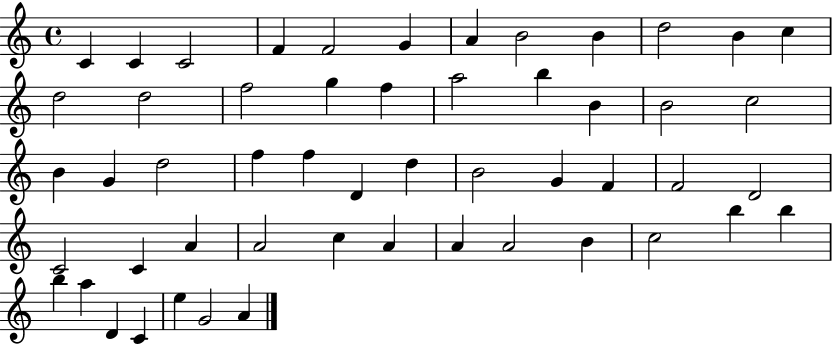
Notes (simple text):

C4/q C4/q C4/h F4/q F4/h G4/q A4/q B4/h B4/q D5/h B4/q C5/q D5/h D5/h F5/h G5/q F5/q A5/h B5/q B4/q B4/h C5/h B4/q G4/q D5/h F5/q F5/q D4/q D5/q B4/h G4/q F4/q F4/h D4/h C4/h C4/q A4/q A4/h C5/q A4/q A4/q A4/h B4/q C5/h B5/q B5/q B5/q A5/q D4/q C4/q E5/q G4/h A4/q